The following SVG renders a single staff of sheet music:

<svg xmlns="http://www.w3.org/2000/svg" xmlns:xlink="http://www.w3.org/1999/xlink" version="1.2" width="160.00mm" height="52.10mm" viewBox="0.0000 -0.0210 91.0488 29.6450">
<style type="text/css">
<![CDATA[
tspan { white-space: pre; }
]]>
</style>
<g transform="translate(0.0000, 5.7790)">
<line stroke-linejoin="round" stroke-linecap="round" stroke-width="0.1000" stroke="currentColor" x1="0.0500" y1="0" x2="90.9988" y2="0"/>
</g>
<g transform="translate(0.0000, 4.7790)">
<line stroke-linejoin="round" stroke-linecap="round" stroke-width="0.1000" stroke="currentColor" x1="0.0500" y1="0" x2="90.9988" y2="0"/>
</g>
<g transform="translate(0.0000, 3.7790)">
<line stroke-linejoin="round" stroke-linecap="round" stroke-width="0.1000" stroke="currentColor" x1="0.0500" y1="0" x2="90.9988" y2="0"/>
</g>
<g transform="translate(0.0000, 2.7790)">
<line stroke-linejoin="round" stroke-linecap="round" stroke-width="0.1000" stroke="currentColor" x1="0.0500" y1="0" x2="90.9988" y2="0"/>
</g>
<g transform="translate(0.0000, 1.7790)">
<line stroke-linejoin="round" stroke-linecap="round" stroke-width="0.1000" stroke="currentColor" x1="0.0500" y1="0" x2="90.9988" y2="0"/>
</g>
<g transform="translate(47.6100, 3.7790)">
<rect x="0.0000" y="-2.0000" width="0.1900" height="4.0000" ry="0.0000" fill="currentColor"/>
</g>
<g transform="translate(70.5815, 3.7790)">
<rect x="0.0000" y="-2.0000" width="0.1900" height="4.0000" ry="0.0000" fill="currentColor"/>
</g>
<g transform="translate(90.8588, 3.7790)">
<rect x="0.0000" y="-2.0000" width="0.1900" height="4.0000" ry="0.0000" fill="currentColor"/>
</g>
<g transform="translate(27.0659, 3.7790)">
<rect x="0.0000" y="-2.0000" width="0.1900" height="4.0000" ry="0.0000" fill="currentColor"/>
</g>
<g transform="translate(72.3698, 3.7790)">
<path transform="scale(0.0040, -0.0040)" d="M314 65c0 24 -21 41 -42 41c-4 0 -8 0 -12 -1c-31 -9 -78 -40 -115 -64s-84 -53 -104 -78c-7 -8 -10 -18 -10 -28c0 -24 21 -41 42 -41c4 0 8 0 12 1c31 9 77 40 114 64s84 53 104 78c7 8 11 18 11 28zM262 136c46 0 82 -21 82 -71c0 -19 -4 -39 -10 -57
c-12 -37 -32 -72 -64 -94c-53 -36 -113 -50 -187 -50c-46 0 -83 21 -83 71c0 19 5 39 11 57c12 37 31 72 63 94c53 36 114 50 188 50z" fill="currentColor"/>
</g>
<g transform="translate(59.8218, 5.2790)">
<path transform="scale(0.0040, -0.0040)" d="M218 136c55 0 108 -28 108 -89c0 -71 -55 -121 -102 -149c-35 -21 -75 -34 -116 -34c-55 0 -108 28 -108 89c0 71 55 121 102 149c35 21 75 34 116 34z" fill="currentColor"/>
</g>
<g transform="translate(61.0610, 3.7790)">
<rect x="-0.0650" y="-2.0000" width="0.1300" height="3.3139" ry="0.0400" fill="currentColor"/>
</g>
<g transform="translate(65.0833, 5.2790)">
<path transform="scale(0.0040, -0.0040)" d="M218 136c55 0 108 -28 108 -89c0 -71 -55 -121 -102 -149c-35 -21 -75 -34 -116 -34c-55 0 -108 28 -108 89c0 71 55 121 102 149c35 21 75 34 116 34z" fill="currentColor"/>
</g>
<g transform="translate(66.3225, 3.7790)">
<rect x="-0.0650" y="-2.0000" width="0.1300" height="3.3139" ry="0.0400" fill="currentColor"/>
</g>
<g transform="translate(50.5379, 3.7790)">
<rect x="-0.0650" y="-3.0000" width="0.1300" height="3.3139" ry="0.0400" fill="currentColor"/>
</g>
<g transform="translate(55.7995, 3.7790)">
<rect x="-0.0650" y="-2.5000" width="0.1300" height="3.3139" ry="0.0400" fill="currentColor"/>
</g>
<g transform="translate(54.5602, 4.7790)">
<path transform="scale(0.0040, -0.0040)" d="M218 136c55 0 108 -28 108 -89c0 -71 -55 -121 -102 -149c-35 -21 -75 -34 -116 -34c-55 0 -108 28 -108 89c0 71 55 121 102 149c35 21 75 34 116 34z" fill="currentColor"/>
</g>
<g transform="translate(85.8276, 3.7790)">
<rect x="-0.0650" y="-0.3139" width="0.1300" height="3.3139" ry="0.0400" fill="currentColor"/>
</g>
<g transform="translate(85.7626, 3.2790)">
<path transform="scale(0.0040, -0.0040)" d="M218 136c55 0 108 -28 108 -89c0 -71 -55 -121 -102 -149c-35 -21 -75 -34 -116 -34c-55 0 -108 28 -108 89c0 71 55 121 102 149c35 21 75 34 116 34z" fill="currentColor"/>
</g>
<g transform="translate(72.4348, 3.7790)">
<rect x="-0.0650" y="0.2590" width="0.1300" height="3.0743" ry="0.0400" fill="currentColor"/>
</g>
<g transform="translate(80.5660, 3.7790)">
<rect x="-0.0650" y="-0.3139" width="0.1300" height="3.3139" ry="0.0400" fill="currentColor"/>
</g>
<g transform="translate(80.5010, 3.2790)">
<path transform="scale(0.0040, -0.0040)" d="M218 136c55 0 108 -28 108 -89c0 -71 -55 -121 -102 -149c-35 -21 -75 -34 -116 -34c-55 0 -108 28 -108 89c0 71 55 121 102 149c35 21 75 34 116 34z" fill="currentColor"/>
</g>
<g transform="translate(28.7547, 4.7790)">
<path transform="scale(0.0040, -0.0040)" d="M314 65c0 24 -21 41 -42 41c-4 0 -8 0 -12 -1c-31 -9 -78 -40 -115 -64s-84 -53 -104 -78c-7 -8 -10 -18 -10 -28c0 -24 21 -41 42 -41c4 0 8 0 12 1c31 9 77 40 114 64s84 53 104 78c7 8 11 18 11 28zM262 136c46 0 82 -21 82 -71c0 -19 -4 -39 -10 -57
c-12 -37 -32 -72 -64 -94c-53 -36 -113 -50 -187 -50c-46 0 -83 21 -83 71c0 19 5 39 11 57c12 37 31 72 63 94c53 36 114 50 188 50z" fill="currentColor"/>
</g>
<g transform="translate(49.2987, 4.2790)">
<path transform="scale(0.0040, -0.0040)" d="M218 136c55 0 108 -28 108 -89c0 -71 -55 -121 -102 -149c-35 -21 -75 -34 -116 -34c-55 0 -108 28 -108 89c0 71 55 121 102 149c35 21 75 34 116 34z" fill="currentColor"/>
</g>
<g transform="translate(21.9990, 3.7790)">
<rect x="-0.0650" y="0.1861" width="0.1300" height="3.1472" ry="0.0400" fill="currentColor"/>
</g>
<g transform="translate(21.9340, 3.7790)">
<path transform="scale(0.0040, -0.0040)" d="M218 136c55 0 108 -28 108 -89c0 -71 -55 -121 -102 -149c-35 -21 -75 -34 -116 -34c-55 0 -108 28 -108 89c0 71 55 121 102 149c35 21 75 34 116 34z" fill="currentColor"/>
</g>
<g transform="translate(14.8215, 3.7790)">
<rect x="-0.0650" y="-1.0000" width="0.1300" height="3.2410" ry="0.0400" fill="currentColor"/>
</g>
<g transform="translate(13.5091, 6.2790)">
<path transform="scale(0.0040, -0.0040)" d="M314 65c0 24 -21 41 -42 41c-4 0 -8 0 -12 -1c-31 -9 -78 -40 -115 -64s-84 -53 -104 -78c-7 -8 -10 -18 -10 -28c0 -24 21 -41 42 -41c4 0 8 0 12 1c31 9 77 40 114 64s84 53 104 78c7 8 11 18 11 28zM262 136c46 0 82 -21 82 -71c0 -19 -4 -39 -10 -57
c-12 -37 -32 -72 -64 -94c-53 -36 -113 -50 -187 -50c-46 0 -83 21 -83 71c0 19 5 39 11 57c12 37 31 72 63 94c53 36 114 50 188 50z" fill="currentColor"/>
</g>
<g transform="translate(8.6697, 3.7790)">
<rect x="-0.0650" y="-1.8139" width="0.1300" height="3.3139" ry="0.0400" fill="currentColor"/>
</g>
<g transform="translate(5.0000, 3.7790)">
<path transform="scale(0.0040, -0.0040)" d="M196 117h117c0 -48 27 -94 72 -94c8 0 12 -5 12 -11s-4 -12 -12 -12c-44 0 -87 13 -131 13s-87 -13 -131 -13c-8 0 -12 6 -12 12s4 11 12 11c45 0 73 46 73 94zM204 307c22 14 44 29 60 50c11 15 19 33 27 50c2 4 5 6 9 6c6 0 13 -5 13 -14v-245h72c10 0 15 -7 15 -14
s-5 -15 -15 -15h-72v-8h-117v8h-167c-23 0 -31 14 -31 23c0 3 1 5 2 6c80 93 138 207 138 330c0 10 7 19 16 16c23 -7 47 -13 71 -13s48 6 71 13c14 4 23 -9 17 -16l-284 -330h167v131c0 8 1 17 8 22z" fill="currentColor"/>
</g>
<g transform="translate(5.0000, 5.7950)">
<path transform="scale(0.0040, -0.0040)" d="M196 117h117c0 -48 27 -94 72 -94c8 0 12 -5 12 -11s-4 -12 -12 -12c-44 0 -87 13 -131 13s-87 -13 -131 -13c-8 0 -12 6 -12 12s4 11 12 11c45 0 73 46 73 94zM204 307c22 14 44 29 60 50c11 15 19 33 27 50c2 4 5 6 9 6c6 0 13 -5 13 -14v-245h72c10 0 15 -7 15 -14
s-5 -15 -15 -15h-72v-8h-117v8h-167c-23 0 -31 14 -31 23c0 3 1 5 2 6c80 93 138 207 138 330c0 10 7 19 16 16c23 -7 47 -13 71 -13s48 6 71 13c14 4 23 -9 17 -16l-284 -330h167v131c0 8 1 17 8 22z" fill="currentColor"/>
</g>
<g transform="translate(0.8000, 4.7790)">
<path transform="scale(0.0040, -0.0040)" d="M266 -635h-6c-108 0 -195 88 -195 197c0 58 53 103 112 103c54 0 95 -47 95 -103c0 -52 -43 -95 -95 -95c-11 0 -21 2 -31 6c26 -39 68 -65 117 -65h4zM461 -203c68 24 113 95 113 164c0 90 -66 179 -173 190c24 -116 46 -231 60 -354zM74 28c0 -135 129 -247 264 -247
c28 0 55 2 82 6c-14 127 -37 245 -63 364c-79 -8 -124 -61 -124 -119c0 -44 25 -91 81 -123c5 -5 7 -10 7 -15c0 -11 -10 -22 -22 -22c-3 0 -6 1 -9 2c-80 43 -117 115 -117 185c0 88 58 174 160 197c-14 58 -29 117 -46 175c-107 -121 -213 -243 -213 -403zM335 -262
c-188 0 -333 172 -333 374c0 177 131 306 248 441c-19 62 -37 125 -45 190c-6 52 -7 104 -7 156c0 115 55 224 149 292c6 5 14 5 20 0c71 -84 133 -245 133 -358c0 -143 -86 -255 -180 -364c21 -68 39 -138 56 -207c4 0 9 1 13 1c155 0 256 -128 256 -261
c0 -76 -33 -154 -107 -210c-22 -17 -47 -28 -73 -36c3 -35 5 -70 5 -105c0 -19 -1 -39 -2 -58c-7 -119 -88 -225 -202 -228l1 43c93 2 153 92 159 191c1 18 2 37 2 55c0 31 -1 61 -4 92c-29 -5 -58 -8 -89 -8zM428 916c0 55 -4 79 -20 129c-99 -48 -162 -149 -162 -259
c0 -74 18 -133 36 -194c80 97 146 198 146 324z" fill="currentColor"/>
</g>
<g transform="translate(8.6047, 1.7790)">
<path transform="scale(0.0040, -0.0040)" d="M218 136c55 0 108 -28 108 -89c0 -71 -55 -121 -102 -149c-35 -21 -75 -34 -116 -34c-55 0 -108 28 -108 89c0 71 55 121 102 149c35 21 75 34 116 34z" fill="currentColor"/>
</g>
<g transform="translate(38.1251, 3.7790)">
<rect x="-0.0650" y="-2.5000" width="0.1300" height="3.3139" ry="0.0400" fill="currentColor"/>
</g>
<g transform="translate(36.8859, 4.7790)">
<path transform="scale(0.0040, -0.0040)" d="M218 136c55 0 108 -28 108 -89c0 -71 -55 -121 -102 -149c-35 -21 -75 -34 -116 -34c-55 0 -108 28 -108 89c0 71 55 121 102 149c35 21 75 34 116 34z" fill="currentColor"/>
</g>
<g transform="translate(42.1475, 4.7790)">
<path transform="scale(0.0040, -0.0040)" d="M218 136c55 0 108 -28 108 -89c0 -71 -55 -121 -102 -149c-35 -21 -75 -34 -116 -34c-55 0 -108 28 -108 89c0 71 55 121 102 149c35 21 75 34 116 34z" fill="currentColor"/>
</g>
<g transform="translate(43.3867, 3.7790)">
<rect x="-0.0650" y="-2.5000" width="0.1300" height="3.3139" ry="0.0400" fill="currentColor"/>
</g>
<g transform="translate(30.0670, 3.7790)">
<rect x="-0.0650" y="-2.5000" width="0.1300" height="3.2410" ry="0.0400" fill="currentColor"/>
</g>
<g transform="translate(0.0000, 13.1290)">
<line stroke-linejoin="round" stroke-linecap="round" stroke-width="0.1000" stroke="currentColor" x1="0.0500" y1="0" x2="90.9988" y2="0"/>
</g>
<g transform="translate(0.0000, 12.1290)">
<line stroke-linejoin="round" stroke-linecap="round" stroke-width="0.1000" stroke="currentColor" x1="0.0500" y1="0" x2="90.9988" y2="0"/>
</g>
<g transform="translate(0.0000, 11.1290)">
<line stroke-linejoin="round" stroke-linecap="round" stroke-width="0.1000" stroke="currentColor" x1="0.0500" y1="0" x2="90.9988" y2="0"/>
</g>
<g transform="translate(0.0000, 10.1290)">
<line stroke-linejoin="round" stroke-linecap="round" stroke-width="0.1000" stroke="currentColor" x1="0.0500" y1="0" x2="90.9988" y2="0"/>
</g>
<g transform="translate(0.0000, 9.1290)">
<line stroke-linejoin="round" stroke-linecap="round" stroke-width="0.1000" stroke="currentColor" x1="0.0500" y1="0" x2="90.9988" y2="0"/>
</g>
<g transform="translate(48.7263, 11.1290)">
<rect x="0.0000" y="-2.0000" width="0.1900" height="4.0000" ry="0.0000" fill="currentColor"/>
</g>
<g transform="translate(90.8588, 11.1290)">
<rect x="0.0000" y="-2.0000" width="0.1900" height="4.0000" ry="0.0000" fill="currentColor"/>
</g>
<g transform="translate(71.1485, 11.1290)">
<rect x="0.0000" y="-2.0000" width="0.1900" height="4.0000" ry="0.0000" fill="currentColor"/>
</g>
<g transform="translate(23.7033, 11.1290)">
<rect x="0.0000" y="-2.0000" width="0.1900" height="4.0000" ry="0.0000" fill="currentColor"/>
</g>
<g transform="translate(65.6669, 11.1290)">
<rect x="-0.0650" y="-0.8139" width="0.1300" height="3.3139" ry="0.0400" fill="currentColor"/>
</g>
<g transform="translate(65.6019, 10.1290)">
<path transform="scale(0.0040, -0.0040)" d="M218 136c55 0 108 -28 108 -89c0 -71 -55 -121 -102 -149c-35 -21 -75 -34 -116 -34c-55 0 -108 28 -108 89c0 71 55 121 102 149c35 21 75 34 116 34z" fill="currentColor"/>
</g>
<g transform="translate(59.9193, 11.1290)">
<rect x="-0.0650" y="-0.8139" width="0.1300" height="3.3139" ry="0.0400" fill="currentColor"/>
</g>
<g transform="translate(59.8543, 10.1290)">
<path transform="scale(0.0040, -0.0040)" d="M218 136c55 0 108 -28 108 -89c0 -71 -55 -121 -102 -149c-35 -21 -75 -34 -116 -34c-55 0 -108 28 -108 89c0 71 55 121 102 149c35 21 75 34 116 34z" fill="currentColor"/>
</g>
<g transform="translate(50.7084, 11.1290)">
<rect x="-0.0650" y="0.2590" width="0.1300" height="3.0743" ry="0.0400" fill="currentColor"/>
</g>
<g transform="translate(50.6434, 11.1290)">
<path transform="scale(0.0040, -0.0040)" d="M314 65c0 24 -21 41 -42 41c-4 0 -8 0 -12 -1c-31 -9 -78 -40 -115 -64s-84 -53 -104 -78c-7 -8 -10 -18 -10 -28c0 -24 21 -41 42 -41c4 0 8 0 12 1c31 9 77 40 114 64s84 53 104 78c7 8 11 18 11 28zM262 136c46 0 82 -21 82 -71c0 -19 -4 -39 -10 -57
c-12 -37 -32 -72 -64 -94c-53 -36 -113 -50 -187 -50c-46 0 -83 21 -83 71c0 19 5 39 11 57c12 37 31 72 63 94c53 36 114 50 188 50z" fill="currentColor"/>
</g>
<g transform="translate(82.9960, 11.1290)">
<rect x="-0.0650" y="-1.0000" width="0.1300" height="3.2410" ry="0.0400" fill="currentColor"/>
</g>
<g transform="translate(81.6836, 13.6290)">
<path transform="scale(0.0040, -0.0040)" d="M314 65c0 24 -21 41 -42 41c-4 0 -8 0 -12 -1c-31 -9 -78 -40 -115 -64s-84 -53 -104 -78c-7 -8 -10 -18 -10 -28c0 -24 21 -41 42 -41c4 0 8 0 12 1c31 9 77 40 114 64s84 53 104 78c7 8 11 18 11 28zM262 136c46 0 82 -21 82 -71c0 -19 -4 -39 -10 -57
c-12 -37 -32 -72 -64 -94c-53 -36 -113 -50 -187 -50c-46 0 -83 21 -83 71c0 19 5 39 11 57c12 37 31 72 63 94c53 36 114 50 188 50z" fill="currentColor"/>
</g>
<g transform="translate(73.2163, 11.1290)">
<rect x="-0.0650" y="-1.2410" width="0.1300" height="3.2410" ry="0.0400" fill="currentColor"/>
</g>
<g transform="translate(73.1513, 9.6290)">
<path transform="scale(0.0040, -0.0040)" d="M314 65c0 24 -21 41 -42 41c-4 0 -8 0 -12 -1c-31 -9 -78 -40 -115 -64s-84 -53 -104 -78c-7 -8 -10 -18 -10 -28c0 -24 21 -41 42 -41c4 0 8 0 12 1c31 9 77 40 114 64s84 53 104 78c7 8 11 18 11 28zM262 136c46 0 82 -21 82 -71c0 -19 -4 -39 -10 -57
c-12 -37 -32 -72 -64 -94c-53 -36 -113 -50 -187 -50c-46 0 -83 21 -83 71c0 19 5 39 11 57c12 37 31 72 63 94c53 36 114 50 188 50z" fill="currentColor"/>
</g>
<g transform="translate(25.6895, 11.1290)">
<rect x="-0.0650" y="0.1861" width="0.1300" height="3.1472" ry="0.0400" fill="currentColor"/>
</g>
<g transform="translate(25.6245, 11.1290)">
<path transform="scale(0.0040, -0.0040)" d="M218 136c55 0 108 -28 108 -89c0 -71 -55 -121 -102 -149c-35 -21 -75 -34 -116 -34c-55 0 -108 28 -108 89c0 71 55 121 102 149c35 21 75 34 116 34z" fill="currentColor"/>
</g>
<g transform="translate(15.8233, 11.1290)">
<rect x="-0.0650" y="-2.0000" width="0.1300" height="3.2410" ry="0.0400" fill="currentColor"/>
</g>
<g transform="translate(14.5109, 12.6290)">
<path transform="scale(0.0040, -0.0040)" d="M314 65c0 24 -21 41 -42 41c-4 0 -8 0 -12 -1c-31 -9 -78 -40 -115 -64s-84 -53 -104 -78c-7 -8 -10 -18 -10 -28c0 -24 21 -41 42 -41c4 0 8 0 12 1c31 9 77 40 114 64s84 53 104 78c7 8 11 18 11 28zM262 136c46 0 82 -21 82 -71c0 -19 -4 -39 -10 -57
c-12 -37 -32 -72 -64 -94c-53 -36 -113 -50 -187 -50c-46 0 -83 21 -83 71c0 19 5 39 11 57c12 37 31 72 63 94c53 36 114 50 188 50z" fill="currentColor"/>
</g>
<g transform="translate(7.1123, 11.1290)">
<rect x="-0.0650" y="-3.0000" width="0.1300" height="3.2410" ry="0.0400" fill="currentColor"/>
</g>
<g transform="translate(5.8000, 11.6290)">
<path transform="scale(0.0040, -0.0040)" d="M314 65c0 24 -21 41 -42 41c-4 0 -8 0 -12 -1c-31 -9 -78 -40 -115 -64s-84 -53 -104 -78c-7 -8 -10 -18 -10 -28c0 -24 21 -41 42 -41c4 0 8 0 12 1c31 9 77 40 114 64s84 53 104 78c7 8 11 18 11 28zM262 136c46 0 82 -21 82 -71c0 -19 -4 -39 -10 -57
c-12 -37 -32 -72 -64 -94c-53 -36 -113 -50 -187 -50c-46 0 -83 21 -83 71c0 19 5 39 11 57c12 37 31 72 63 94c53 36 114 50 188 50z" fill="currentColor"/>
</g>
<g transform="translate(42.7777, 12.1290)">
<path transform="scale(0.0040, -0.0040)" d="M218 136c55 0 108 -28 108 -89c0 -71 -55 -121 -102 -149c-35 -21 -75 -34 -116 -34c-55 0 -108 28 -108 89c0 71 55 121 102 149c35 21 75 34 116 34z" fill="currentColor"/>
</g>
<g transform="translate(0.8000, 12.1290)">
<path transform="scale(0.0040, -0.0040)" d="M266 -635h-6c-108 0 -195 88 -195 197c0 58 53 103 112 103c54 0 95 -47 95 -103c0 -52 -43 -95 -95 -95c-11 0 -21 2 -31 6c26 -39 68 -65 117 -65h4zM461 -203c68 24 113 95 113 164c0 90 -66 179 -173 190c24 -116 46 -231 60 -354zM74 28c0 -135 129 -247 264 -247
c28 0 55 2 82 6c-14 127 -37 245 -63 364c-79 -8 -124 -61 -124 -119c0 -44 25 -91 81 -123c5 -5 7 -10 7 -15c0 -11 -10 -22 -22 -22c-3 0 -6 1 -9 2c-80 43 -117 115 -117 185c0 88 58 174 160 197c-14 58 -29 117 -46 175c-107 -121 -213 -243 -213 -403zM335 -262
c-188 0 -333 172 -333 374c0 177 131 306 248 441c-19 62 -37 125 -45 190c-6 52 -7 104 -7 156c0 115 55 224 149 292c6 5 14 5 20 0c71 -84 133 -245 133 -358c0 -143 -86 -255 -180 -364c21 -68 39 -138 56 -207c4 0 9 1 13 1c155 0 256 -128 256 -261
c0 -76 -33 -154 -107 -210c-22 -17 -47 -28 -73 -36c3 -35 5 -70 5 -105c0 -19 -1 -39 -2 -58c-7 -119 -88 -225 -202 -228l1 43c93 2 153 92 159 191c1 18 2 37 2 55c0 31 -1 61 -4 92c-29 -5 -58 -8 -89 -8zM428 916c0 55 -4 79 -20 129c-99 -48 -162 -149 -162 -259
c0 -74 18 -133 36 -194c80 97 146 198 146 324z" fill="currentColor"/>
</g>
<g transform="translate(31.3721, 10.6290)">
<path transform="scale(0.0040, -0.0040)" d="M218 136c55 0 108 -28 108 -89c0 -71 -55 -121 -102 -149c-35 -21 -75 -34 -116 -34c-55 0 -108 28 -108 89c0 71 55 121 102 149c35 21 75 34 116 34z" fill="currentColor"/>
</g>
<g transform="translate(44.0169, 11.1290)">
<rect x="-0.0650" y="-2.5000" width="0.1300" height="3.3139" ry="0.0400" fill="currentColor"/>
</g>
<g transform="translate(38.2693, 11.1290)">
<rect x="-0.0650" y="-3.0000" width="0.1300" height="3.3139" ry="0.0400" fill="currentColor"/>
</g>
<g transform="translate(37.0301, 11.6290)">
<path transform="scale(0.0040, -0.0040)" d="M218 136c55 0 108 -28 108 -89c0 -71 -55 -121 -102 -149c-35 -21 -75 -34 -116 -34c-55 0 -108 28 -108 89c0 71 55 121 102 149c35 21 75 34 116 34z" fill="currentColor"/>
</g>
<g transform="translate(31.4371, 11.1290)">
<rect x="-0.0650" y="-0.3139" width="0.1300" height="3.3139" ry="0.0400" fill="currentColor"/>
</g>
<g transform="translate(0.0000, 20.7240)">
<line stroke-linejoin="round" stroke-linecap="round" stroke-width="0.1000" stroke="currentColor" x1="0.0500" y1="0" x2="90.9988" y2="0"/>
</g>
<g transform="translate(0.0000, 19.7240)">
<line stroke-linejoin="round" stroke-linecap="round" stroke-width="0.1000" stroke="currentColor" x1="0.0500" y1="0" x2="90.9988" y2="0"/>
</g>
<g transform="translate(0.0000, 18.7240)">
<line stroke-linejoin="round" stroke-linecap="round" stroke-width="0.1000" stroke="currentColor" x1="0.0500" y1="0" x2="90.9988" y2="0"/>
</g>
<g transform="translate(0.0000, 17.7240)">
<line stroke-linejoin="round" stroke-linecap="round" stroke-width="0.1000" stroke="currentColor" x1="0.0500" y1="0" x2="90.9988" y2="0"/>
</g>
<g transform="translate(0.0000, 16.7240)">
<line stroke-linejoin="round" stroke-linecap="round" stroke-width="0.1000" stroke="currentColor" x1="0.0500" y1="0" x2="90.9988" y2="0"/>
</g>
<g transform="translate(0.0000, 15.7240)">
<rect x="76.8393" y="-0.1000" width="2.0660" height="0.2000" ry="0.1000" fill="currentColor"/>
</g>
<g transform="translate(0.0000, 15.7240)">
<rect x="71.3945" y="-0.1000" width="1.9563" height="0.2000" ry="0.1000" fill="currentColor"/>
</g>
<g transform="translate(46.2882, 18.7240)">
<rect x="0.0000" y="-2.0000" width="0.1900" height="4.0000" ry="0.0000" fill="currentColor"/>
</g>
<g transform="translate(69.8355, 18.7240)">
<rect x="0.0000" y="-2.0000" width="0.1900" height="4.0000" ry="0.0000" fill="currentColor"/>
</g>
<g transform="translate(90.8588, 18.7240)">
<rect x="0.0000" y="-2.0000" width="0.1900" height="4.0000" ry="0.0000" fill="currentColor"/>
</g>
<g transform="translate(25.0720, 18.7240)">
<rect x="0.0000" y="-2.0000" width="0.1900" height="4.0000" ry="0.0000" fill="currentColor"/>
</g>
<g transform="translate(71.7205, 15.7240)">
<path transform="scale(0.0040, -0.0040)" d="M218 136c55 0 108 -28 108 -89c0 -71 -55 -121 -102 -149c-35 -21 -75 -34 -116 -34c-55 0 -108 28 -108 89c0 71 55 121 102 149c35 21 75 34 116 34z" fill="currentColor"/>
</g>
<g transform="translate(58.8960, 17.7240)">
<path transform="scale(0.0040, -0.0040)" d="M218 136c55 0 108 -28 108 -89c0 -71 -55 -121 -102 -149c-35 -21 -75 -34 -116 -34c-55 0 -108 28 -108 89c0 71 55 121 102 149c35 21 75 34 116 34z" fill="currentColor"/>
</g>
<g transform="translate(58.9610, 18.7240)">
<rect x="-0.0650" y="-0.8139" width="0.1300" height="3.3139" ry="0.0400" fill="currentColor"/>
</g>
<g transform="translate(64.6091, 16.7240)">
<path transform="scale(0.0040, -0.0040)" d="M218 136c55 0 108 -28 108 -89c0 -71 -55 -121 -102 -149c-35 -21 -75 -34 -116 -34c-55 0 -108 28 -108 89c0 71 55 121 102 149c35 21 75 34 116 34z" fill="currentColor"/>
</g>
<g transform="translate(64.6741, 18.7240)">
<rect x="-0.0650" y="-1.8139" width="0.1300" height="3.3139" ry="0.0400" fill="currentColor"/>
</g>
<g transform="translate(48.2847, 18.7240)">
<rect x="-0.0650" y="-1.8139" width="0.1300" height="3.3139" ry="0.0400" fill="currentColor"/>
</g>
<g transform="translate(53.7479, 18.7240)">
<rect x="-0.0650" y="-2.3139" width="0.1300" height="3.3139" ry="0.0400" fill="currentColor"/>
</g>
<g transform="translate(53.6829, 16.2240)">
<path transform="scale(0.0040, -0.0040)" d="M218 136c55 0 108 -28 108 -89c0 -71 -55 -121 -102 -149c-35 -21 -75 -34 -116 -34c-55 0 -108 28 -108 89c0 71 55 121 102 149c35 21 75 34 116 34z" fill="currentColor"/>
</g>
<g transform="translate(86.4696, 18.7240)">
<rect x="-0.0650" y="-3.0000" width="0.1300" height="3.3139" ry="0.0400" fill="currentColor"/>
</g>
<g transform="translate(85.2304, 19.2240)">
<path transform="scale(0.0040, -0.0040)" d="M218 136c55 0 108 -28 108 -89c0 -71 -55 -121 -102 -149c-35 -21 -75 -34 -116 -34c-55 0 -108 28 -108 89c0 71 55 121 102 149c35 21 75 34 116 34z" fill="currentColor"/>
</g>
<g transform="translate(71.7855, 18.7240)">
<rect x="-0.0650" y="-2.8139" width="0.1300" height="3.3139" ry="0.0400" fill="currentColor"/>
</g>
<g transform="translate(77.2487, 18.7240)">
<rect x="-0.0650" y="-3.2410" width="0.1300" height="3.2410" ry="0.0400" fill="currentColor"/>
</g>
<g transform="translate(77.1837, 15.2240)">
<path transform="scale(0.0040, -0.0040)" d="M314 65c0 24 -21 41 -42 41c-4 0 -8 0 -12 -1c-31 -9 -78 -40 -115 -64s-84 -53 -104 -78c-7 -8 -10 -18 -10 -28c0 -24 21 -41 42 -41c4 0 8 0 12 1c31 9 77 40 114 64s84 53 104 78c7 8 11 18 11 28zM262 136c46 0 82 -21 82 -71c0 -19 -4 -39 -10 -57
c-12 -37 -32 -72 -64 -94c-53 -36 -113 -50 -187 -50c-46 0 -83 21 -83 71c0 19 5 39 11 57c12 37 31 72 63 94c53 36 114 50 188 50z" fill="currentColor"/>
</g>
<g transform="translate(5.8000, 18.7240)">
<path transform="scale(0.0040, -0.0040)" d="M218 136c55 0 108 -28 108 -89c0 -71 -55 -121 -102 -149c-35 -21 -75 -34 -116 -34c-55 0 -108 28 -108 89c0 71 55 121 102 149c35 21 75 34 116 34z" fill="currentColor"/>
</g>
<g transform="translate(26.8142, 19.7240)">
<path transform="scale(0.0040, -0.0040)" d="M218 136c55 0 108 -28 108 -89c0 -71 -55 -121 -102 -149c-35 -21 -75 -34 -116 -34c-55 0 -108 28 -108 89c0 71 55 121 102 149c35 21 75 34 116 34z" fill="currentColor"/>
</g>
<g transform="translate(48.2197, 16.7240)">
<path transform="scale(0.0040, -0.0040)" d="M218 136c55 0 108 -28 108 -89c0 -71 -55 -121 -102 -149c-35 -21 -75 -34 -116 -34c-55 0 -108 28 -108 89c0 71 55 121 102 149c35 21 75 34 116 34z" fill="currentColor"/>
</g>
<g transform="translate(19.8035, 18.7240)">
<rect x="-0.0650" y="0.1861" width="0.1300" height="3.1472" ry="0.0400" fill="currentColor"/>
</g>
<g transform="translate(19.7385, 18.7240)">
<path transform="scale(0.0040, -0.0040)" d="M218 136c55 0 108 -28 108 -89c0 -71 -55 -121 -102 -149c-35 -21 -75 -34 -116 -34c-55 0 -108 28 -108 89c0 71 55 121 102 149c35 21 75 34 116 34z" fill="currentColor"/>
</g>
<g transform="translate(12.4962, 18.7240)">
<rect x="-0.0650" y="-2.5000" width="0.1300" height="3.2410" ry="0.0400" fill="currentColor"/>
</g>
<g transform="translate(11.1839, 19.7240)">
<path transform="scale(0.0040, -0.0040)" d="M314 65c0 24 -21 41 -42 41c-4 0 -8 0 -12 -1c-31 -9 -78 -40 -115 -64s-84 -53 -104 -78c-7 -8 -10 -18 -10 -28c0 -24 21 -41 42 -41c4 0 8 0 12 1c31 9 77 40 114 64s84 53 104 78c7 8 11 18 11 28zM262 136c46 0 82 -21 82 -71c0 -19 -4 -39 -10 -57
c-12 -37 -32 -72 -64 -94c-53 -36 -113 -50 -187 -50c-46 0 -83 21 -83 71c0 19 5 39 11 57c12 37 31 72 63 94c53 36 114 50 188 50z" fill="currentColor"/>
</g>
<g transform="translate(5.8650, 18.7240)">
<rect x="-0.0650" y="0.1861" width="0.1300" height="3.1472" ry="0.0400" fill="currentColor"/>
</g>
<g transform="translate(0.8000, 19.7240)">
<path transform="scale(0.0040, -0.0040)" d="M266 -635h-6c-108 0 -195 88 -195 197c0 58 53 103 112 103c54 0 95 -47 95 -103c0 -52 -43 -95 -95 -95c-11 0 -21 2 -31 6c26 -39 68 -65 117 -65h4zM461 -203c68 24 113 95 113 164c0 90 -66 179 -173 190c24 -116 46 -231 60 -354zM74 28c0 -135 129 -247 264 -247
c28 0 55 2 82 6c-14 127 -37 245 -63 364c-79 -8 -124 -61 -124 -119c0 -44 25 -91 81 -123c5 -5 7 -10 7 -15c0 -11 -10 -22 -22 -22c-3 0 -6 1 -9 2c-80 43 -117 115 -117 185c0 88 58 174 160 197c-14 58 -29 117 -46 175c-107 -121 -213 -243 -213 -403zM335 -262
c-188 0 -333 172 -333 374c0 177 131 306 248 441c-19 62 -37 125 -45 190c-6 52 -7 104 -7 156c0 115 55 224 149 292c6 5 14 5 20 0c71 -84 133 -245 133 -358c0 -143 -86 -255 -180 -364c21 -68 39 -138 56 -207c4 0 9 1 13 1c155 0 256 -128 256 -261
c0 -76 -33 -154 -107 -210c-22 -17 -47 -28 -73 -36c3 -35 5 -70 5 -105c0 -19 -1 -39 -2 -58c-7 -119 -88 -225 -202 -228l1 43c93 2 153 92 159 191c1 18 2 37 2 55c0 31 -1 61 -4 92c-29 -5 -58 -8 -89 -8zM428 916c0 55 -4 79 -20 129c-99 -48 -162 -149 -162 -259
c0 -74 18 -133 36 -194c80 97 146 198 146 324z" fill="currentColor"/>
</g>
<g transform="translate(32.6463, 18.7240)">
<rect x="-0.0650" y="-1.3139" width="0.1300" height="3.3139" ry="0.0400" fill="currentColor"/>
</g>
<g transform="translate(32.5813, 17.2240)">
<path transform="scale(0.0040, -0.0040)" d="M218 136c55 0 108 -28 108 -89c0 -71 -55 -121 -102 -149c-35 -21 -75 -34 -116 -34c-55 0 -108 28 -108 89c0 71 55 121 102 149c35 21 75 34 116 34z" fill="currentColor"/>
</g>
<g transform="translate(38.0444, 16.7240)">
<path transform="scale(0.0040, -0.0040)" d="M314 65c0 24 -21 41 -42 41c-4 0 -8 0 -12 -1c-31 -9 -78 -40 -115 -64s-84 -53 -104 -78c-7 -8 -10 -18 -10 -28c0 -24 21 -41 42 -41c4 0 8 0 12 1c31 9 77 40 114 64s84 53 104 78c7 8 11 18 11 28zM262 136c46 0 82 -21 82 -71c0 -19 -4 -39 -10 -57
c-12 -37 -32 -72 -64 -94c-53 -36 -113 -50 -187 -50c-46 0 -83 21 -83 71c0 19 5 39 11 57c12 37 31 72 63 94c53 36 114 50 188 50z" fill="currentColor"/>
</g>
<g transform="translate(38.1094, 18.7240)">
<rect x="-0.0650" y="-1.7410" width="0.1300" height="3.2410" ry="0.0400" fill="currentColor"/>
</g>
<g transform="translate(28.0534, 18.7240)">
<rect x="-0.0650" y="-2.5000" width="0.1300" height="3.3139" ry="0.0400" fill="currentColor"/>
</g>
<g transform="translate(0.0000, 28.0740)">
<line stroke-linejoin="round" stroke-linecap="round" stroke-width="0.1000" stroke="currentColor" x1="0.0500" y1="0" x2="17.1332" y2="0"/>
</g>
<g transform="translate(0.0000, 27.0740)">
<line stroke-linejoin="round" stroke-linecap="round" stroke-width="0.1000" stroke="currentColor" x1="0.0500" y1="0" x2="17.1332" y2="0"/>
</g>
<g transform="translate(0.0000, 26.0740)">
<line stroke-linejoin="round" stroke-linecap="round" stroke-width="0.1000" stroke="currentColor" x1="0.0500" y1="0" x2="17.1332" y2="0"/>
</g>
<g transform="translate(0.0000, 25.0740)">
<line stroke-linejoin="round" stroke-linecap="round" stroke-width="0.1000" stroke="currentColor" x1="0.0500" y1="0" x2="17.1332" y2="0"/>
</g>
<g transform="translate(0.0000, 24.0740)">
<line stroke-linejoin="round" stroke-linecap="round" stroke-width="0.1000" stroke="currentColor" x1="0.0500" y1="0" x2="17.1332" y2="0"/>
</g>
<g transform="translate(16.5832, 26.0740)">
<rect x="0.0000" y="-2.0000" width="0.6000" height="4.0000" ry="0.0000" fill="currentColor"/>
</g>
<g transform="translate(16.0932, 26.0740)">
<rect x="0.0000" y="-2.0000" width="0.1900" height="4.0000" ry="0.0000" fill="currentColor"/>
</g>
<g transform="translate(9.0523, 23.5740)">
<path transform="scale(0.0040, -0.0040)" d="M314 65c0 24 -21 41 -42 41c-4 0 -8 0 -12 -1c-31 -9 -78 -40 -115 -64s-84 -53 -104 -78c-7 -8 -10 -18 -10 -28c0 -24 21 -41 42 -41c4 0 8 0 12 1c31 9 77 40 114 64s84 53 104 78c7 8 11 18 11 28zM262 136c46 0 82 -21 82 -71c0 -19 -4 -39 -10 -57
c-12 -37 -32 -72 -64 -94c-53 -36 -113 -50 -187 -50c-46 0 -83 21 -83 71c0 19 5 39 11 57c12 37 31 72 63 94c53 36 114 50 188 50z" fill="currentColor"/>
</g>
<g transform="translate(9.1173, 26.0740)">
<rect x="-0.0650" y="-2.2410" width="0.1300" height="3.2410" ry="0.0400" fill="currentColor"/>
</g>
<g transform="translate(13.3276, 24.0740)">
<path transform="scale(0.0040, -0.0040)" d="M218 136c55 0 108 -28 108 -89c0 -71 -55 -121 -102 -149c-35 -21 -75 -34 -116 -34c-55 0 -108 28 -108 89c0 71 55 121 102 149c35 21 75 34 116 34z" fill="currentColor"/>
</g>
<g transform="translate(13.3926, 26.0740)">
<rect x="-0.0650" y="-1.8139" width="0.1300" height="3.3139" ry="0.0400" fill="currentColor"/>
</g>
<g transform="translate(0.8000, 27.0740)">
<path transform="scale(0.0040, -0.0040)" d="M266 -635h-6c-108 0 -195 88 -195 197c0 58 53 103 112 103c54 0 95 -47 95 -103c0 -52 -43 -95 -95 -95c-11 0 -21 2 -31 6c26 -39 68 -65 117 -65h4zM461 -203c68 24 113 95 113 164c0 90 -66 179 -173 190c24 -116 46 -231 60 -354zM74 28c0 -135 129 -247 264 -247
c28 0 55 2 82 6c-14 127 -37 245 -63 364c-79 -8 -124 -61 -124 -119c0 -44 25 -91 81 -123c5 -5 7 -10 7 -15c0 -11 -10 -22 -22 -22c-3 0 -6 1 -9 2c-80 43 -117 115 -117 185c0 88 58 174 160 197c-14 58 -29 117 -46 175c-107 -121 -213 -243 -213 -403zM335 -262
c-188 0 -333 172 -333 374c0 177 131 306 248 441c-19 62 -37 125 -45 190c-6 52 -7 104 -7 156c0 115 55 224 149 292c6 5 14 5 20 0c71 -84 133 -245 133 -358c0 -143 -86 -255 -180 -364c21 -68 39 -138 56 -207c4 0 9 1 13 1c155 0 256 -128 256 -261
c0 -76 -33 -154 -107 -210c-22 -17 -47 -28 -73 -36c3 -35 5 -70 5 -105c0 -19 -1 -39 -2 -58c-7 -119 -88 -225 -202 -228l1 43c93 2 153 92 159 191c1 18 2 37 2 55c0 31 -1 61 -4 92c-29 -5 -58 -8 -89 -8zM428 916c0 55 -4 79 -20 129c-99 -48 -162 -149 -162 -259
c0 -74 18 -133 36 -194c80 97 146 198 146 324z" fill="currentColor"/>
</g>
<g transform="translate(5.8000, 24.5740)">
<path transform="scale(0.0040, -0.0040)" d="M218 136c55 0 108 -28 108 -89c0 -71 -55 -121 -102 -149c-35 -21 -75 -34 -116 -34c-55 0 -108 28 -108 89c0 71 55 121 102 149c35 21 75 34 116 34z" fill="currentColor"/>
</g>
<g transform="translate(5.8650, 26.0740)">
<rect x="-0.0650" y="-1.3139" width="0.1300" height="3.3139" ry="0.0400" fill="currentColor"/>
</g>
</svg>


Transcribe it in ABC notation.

X:1
T:
M:4/4
L:1/8
K:C
f2 D4 B2 | G4 G2 G2 | A2 G2 F2 F2 | B4 c2 c2 |
A4 F4 | B2 c2 A2 G2 | B4 d2 d2 | e4 D4 |
B2 G4 B2 | G2 e2 f4 | f2 g2 d2 f2 | a2 b4 A2 |
e2 g4 f2 |]